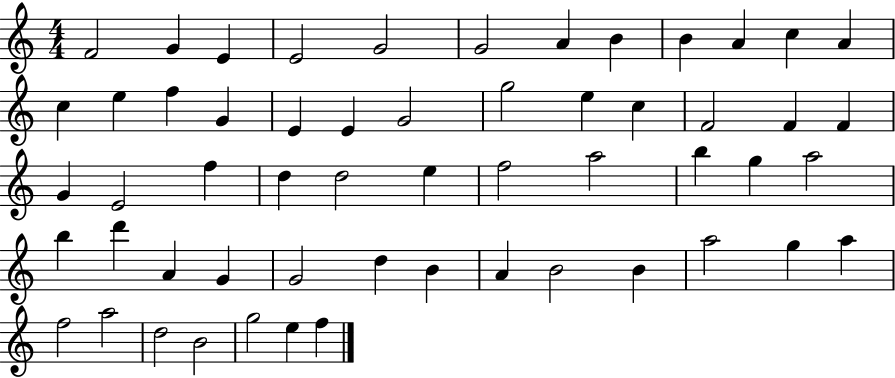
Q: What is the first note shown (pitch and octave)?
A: F4